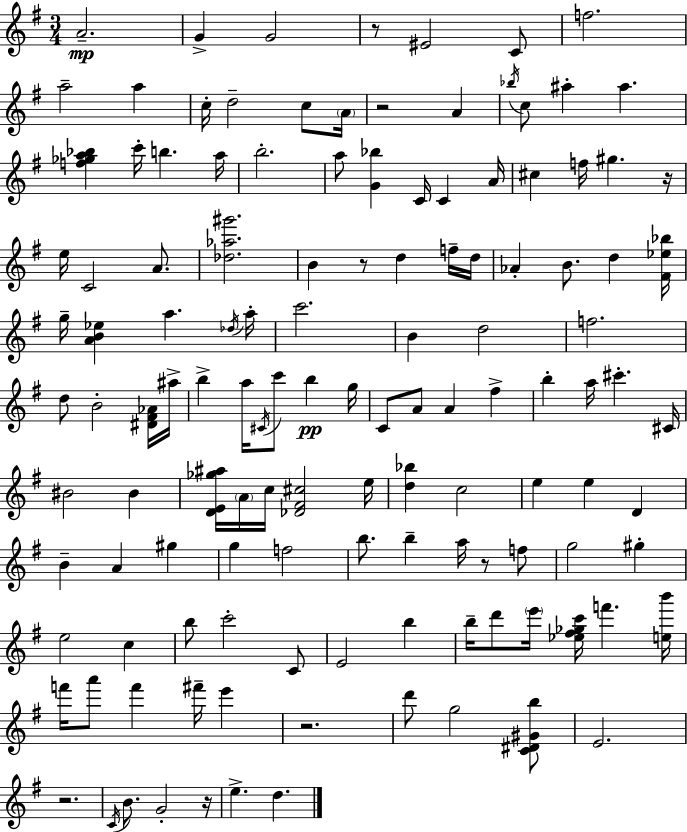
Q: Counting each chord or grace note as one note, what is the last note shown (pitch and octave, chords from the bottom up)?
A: D5